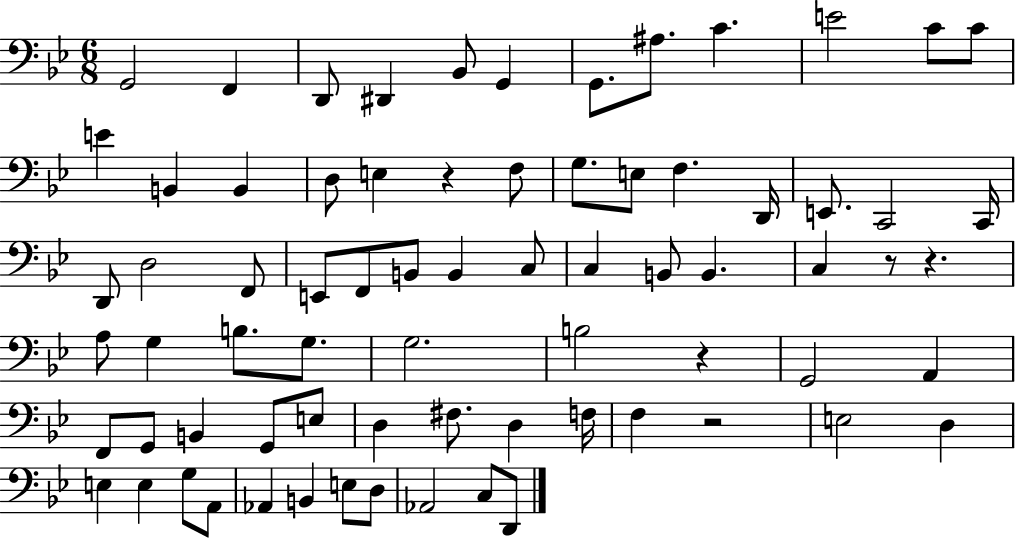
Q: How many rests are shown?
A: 5